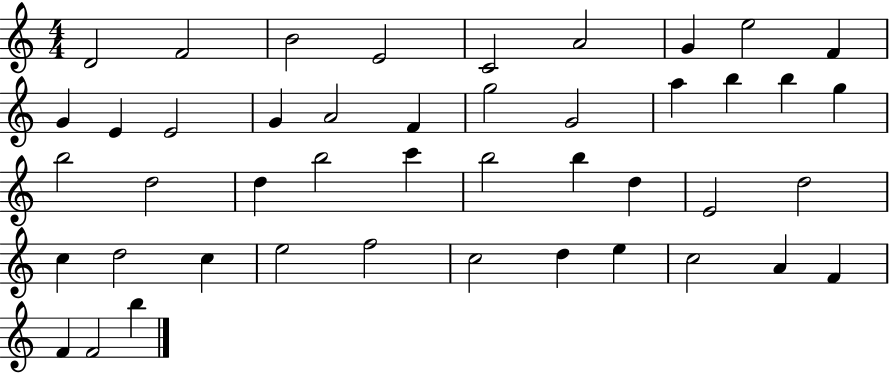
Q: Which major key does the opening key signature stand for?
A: C major